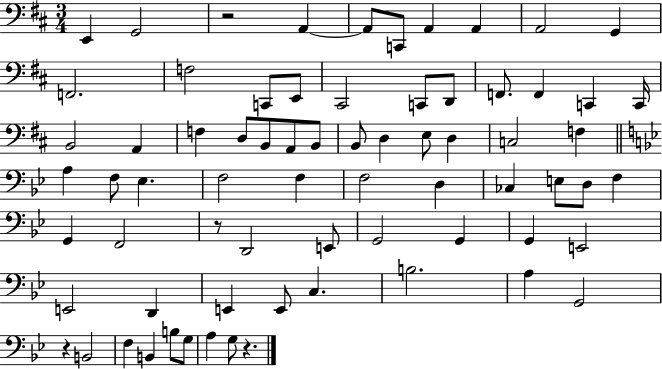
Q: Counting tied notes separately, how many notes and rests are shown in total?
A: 71